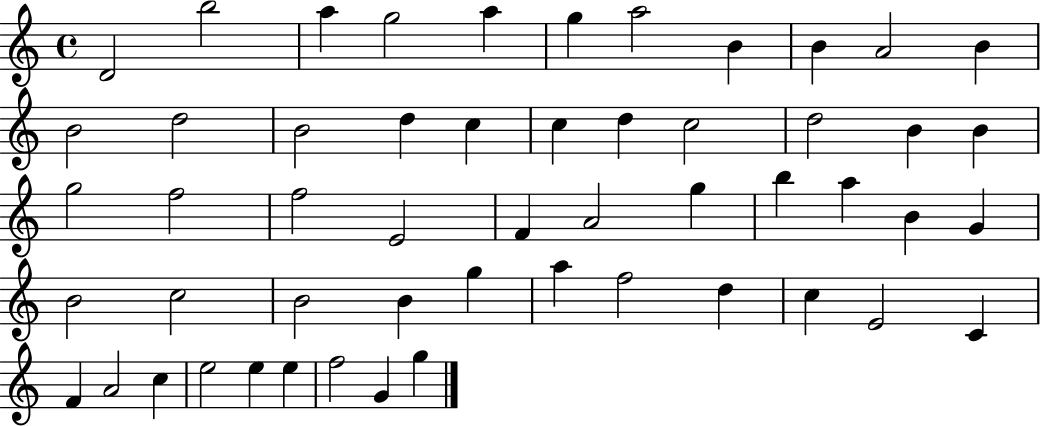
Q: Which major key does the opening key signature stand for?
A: C major